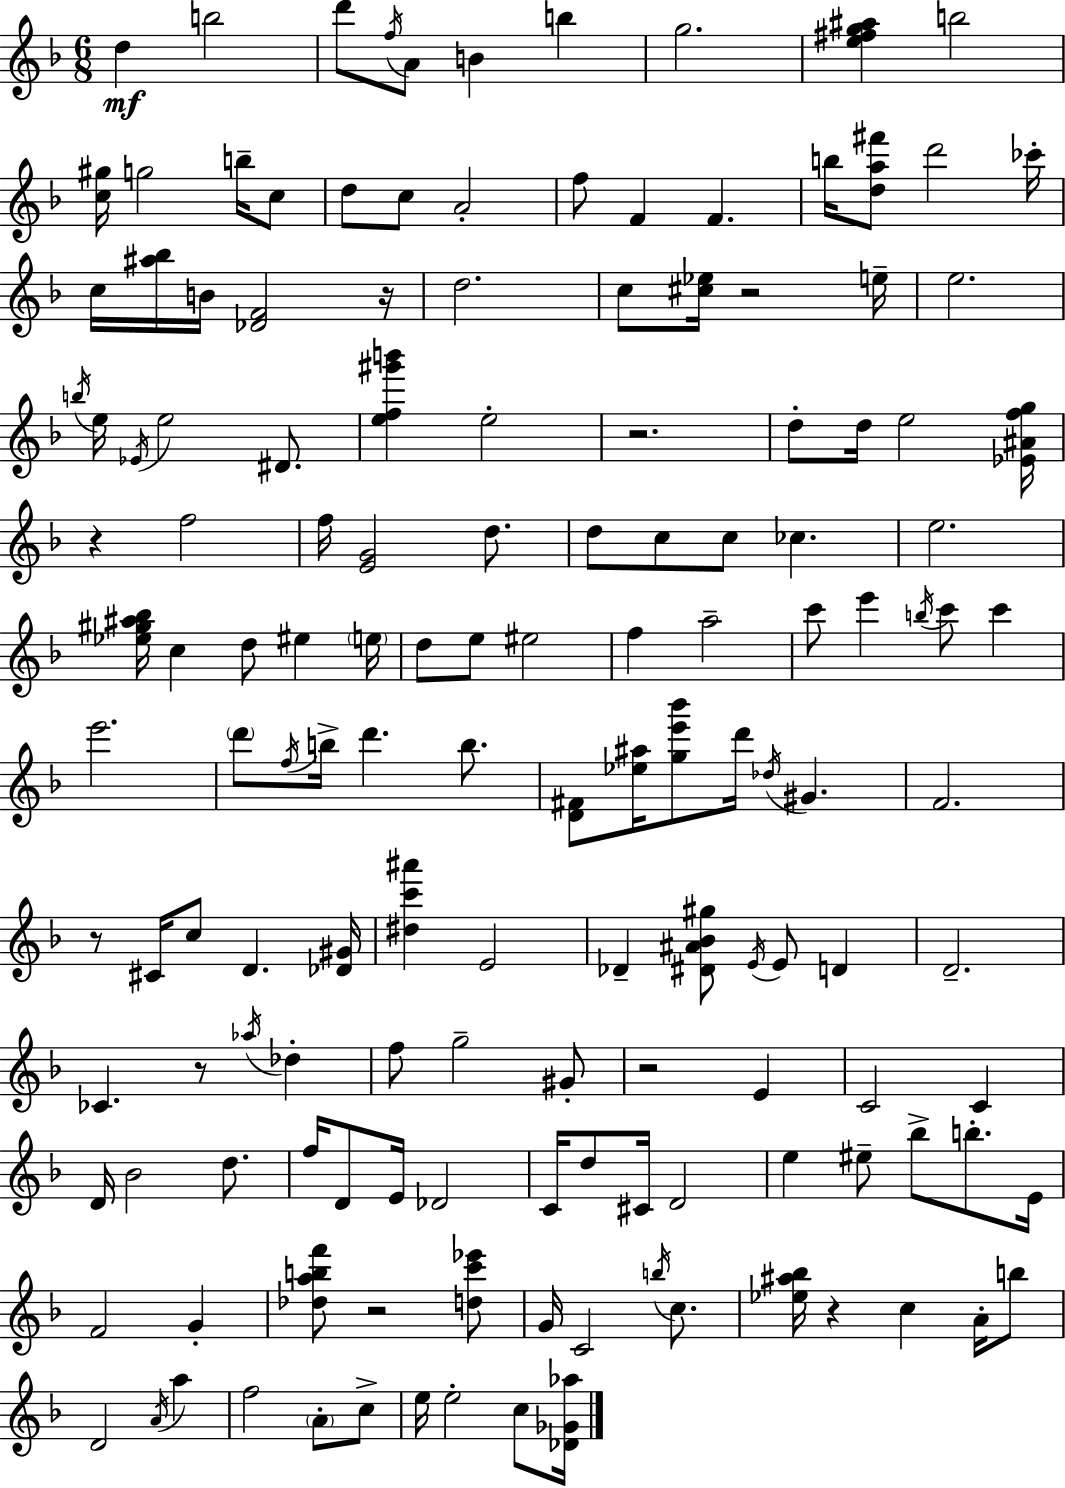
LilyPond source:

{
  \clef treble
  \numericTimeSignature
  \time 6/8
  \key d \minor
  d''4\mf b''2 | d'''8 \acciaccatura { f''16 } a'8 b'4 b''4 | g''2. | <e'' fis'' g'' ais''>4 b''2 | \break <c'' gis''>16 g''2 b''16-- c''8 | d''8 c''8 a'2-. | f''8 f'4 f'4. | b''16 <d'' a'' fis'''>8 d'''2 ces'''16-. | \break c''16 <ais'' bes''>16 b'16 <des' f'>2 r16 | d''2. | c''8 <cis'' ees''>16 r2 e''16-- | e''2. | \break \acciaccatura { b''16 } e''16 \acciaccatura { ees'16 } e''2 dis'8. | <e'' f'' gis''' b'''>4 e''2-. | r2. | d''8-. d''16 e''2 <ees' ais' f'' g''>16 | \break r4 f''2 | f''16 <e' g'>2 d''8. | d''8 c''8 c''8 ces''4. | e''2. | \break <ees'' gis'' ais'' bes''>16 c''4 d''8 eis''4 \parenthesize e''16 | d''8 e''8 eis''2 | f''4 a''2-- | c'''8 e'''4 \acciaccatura { b''16 } c'''8 c'''4 | \break e'''2. | \parenthesize d'''8 \acciaccatura { f''16 } b''16-> d'''4. b''8. | <d' fis'>8 <ees'' ais''>16 <g'' e''' bes'''>8 d'''16 \acciaccatura { des''16 } gis'4. | f'2. | \break r8 cis'16 c''8 d'4. <des' gis'>16 | <dis'' c''' ais'''>4 e'2 | des'4-- <dis' ais' bes' gis''>8 \acciaccatura { e'16 } e'8 d'4 | d'2.-- | \break ces'4. r8 \acciaccatura { aes''16 } des''4-. | f''8 g''2-- gis'8-. | r2 e'4 | c'2 c'4 | \break d'16 bes'2 d''8. | f''16 d'8 e'16 des'2 | c'16 d''8 cis'16 d'2 | e''4 eis''8-- bes''8-> b''8.-. e'16 | \break f'2 g'4-. | <des'' a'' b'' f'''>8 r2 <d'' c''' ees'''>8 | g'16 c'2 \acciaccatura { b''16 } c''8. | <ees'' ais'' bes''>16 r4 c''4 a'16-. b''8 | \break d'2 \acciaccatura { a'16 } a''4 | f''2 \parenthesize a'8-. c''8-> | e''16 e''2-. c''8 <des' ges' aes''>16 | \bar "|."
}